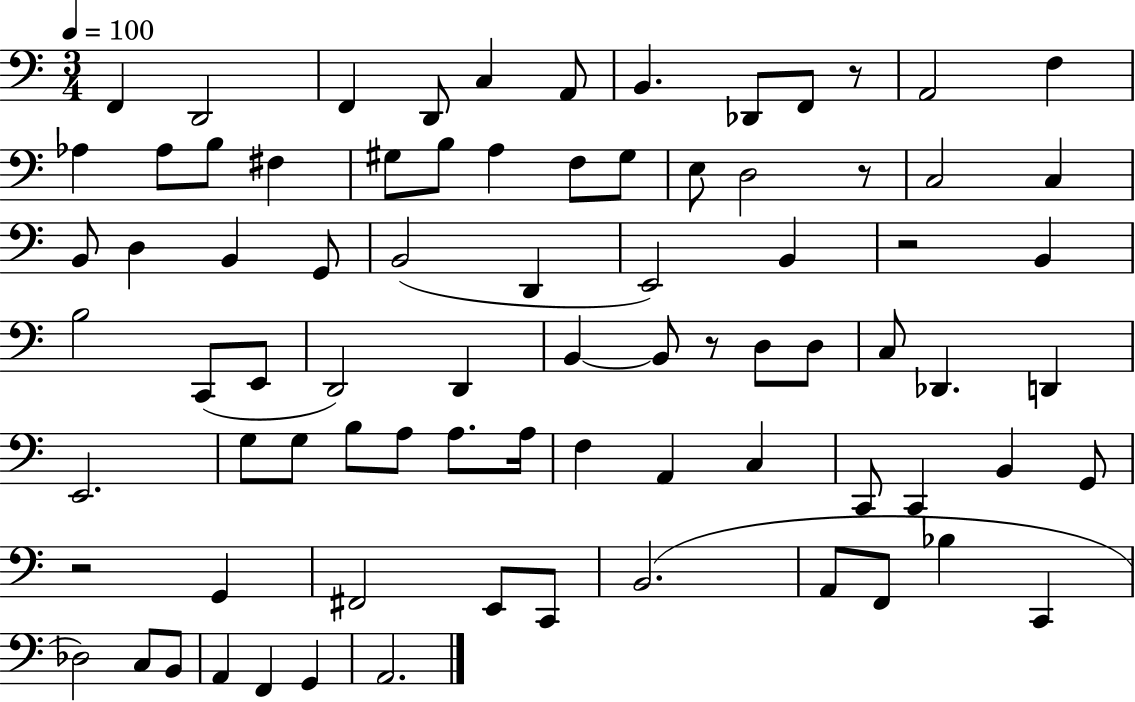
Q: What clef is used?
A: bass